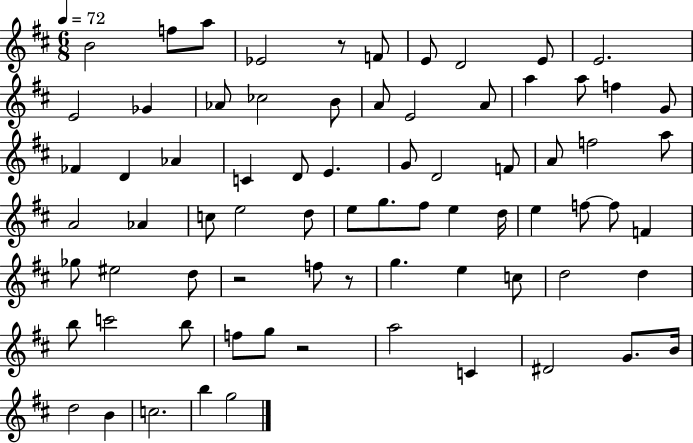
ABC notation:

X:1
T:
M:6/8
L:1/8
Q:1/4=72
K:D
B4 =f a | _E4 z =F | E D4 E | E6 |
E4 _G2 | _A _c4 B | A E4 A | a2 a =f2 G |
_F2 D2 _A2 | =C2 D E3 | G D4 =F | A =f4 a |
A4 _A2 | =c e4 d | e g3/2 f e2 d/2 | e2 =f- =f =F2 |
_g ^e4 d | z4 =f z | g3 e2 =c | d4 d2 |
b =c'4 b | =f g z4 | a4 =C2 | ^D4 G3/2 B/2 |
d4 B2 | =c6 | b2 g4 |]